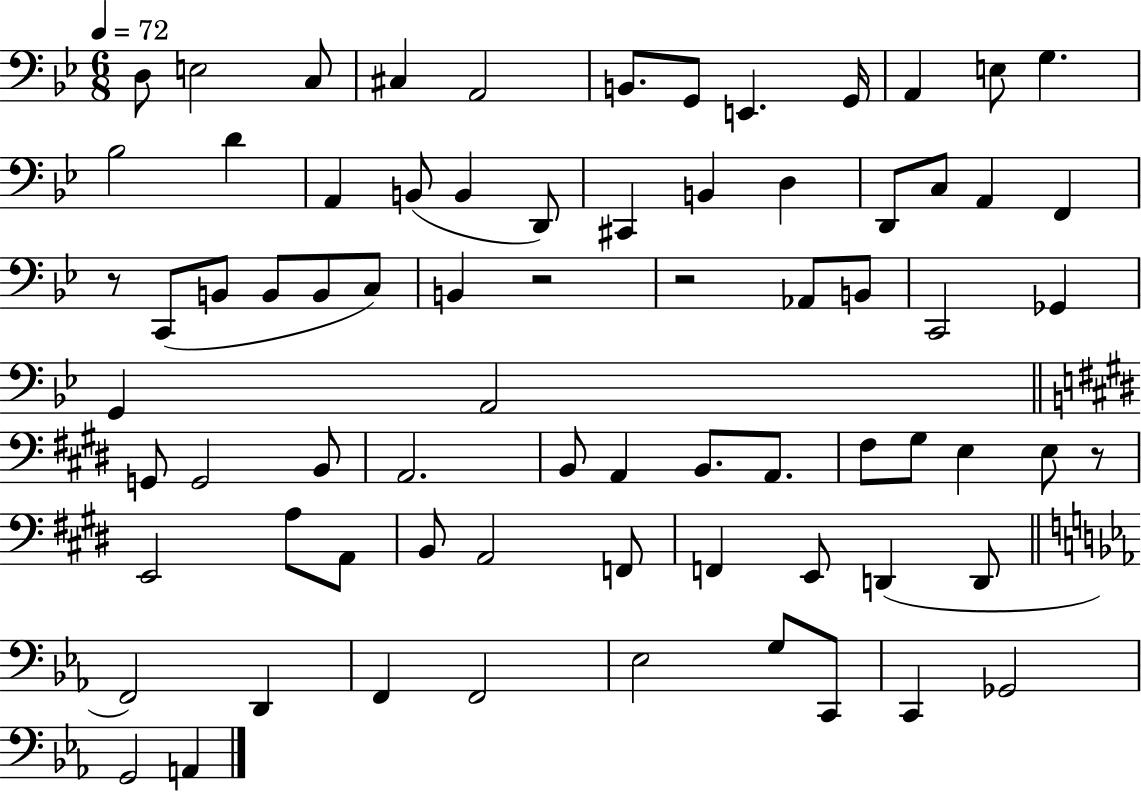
D3/e E3/h C3/e C#3/q A2/h B2/e. G2/e E2/q. G2/s A2/q E3/e G3/q. Bb3/h D4/q A2/q B2/e B2/q D2/e C#2/q B2/q D3/q D2/e C3/e A2/q F2/q R/e C2/e B2/e B2/e B2/e C3/e B2/q R/h R/h Ab2/e B2/e C2/h Gb2/q G2/q A2/h G2/e G2/h B2/e A2/h. B2/e A2/q B2/e. A2/e. F#3/e G#3/e E3/q E3/e R/e E2/h A3/e A2/e B2/e A2/h F2/e F2/q E2/e D2/q D2/e F2/h D2/q F2/q F2/h Eb3/h G3/e C2/e C2/q Gb2/h G2/h A2/q